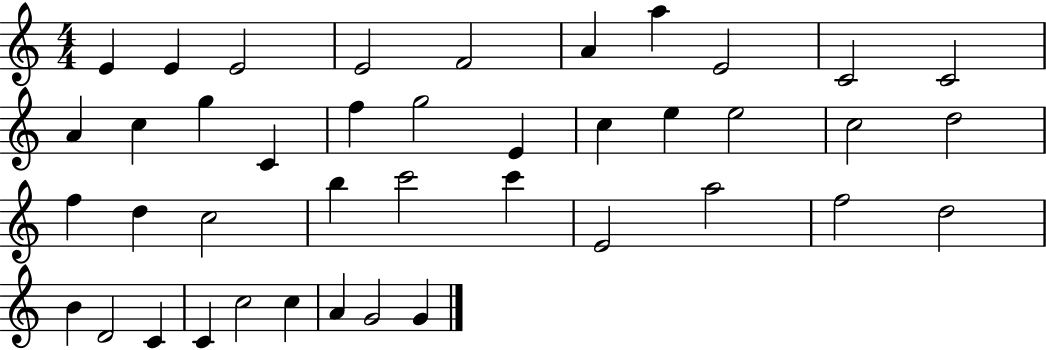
E4/q E4/q E4/h E4/h F4/h A4/q A5/q E4/h C4/h C4/h A4/q C5/q G5/q C4/q F5/q G5/h E4/q C5/q E5/q E5/h C5/h D5/h F5/q D5/q C5/h B5/q C6/h C6/q E4/h A5/h F5/h D5/h B4/q D4/h C4/q C4/q C5/h C5/q A4/q G4/h G4/q